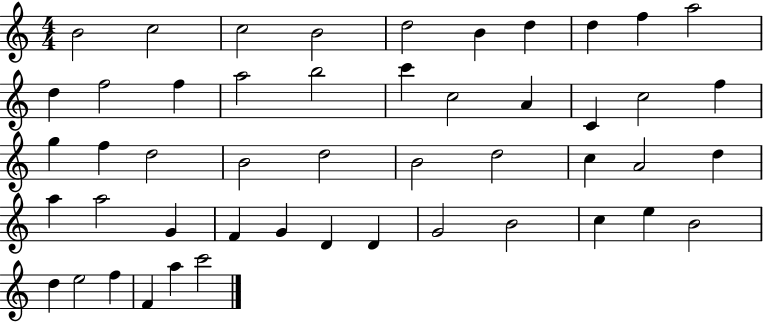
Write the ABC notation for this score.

X:1
T:
M:4/4
L:1/8
K:C
B4 c4 | c4 B4 | d4 B2 d2 | d2 f2 a4 |
d2 f4 f2 | a4 b4 | c'2 c4 A2 | C2 c4 f2 |
g2 f2 d4 | B4 d4 | B4 d4 | c2 A4 d2 |
a2 a4 G2 | F2 G2 D2 D2 | G4 B4 | c2 e2 B4 |
d2 e4 f2 | F2 a2 c'4 |]